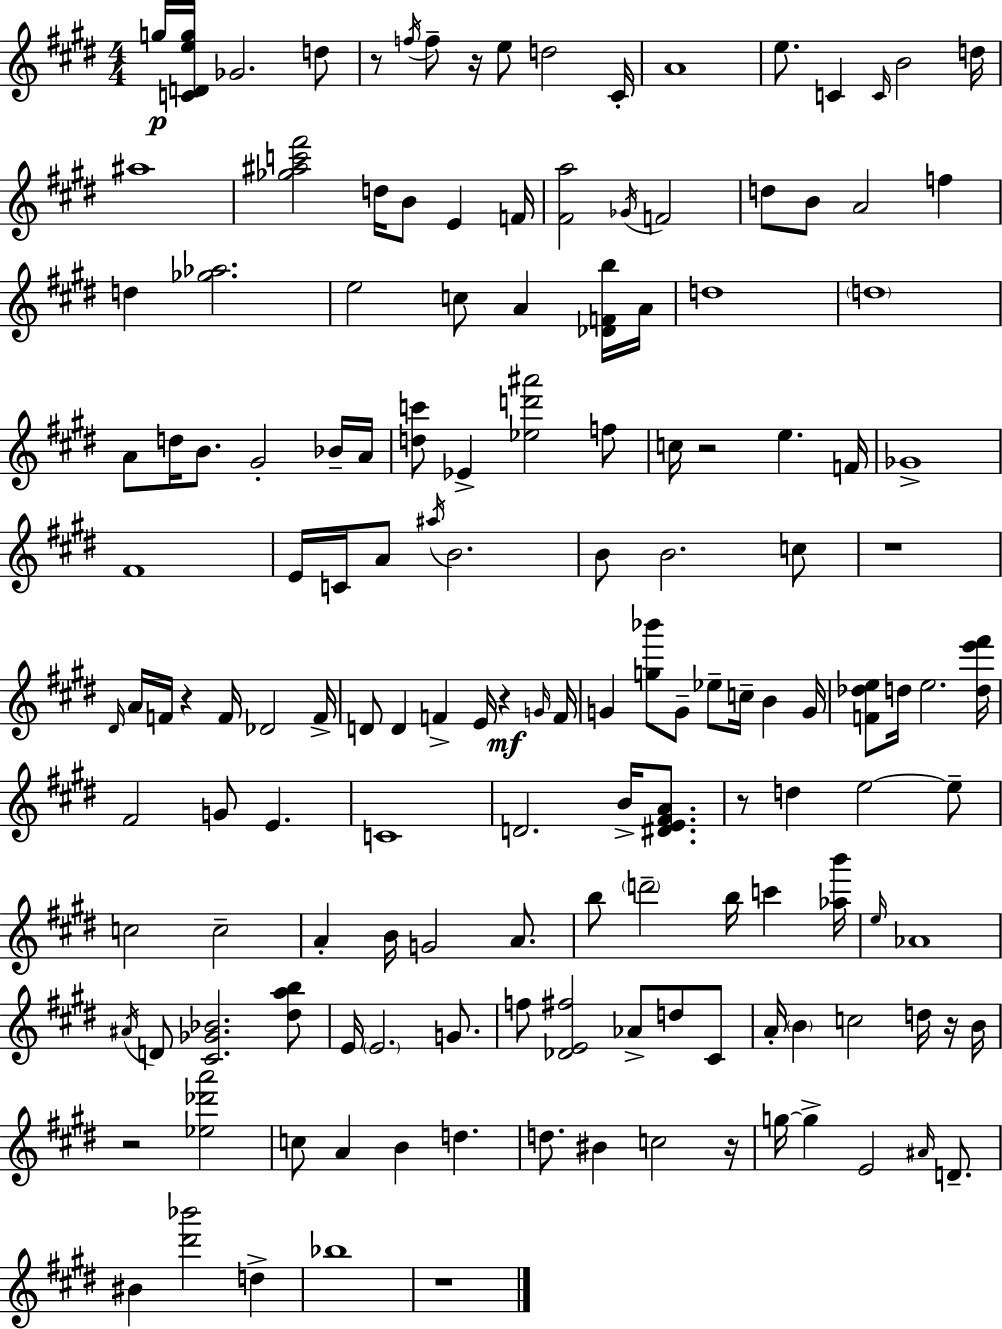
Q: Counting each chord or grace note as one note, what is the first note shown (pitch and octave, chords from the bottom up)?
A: G5